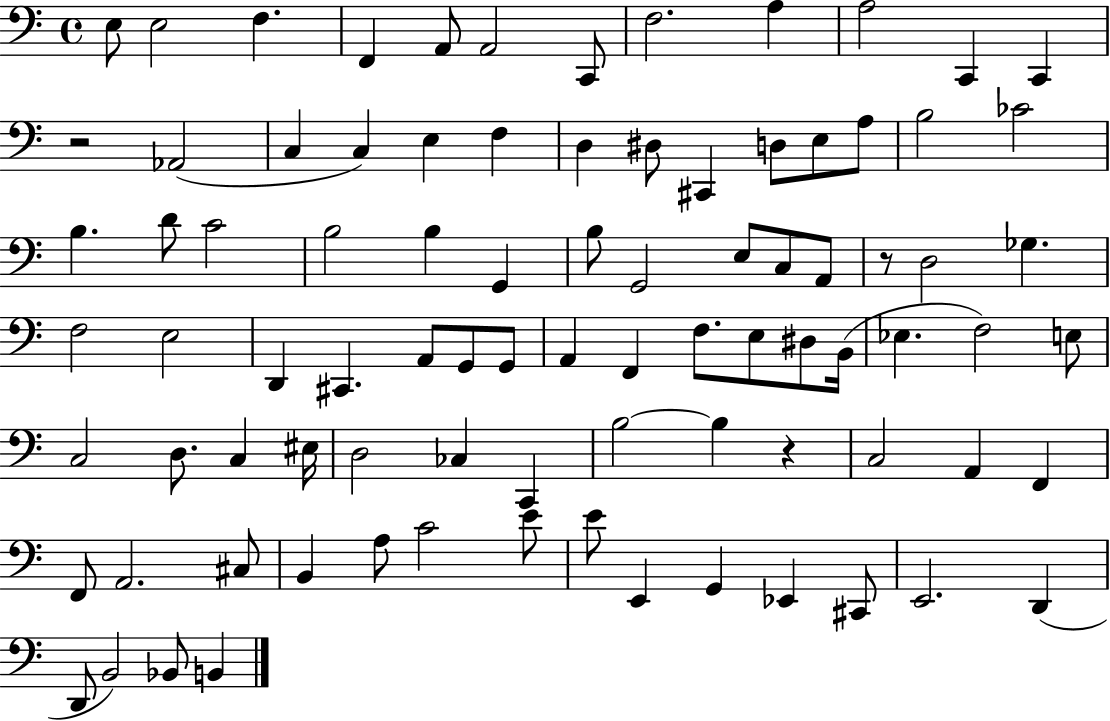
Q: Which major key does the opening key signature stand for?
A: C major